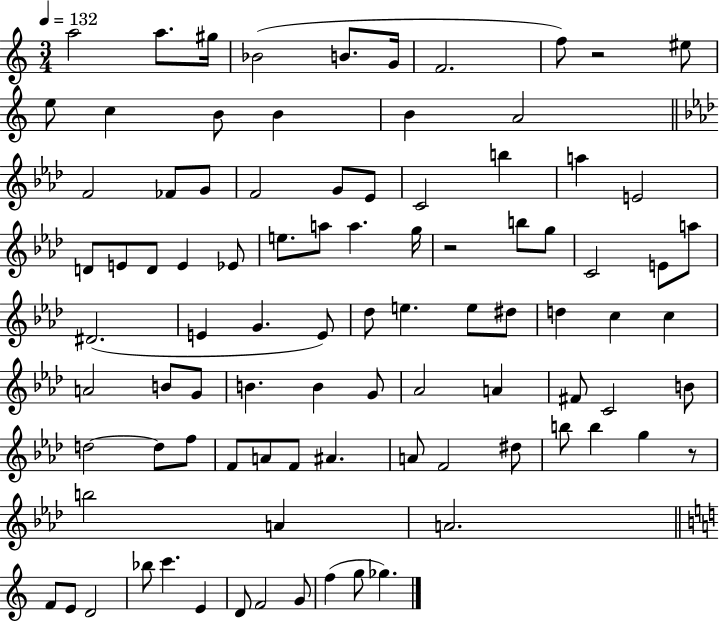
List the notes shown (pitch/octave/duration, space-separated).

A5/h A5/e. G#5/s Bb4/h B4/e. G4/s F4/h. F5/e R/h E#5/e E5/e C5/q B4/e B4/q B4/q A4/h F4/h Fb4/e G4/e F4/h G4/e Eb4/e C4/h B5/q A5/q E4/h D4/e E4/e D4/e E4/q Eb4/e E5/e. A5/e A5/q. G5/s R/h B5/e G5/e C4/h E4/e A5/e D#4/h. E4/q G4/q. E4/e Db5/e E5/q. E5/e D#5/e D5/q C5/q C5/q A4/h B4/e G4/e B4/q. B4/q G4/e Ab4/h A4/q F#4/e C4/h B4/e D5/h D5/e F5/e F4/e A4/e F4/e A#4/q. A4/e F4/h D#5/e B5/e B5/q G5/q R/e B5/h A4/q A4/h. F4/e E4/e D4/h Bb5/e C6/q. E4/q D4/e F4/h G4/e F5/q G5/e Gb5/q.